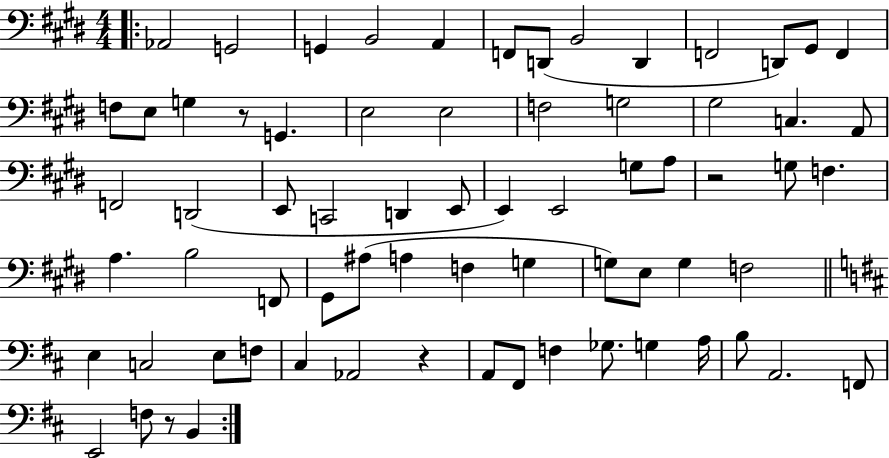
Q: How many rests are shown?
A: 4